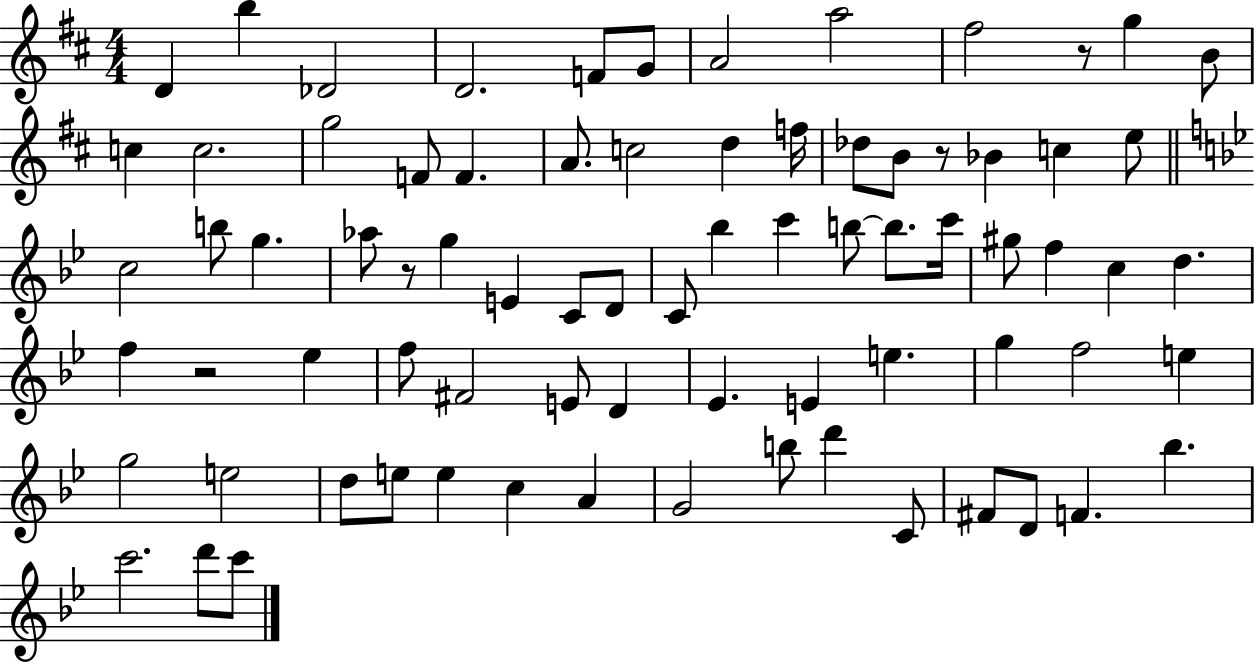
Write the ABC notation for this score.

X:1
T:
M:4/4
L:1/8
K:D
D2 b2 _D4 | D6 =F G | A4 a4 | f4 z g2 B |
=c2 =c6 | g4 =F =F3 | A3/2 =c4 d2 =f/2 | _d B z _B2 =c2 e ||
K:Bb
c4 =b g3 | _a z g2 =E2 C D | C b2 c'2 =b- =b3/2 c'/2 | ^g f2 c2 d3 |
f2 z4 e2 | f ^F4 =E D2 | E3 =E2 =e3 | g2 f4 =e2 |
g4 =e4 | d =e =e2 c2 A2 | G4 =b d'2 C | ^F D =F3 b3 |
c'6 d' c' |]